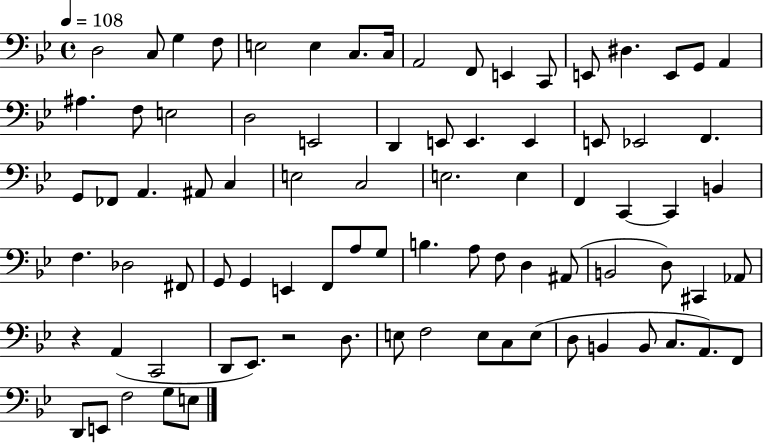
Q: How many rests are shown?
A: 2